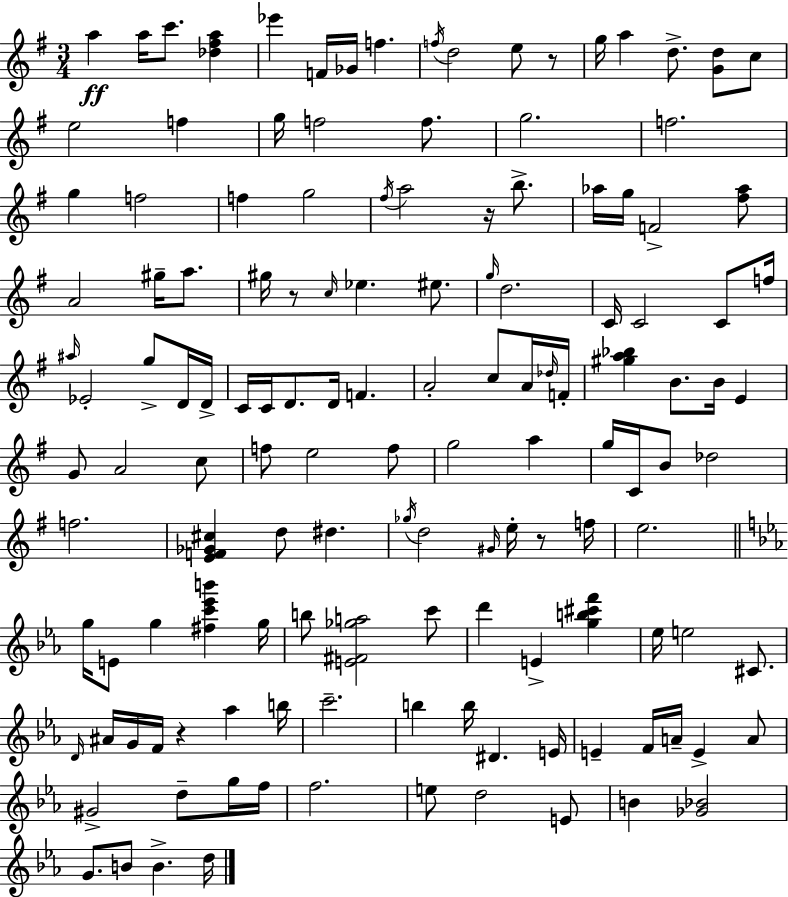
{
  \clef treble
  \numericTimeSignature
  \time 3/4
  \key e \minor
  a''4\ff a''16 c'''8. <des'' fis'' a''>4 | ees'''4 f'16 ges'16 f''4. | \acciaccatura { f''16 } d''2 e''8 r8 | g''16 a''4 d''8.-> <g' d''>8 c''8 | \break e''2 f''4 | g''16 f''2 f''8. | g''2. | f''2. | \break g''4 f''2 | f''4 g''2 | \acciaccatura { fis''16 } a''2 r16 b''8.-> | aes''16 g''16 f'2-> <fis'' aes''>8 | \break a'2 gis''16-- a''8. | gis''16 r8 \grace { c''16 } ees''4. eis''8. | \grace { g''16 } d''2. | c'16 c'2 c'8 f''16 | \break \grace { ais''16 } ees'2-. g''8-> d'16 d'16-> | c'16 c'16 d'8. d'16 f'4. | a'2-. c''8 a'16 \grace { des''16 } f'16-. | <gis'' a'' bes''>4 b'8. b'16 e'4 | \break g'8 a'2 c''8 | f''8 e''2 f''8 | g''2 a''4 | g''16 c'16 b'8 des''2 | \break f''2. | <e' f' ges' cis''>4 d''8 dis''4. | \acciaccatura { ges''16 } d''2 \grace { gis'16 } e''16-. r8 f''16 | e''2. | \break \bar "||" \break \key c \minor g''16 e'8 g''4 <fis'' c''' ees''' b'''>4 g''16 | b''8 <e' fis' ges'' a''>2 c'''8 | d'''4 e'4-> <g'' b'' cis''' f'''>4 | ees''16 e''2 cis'8. | \break \grace { d'16 } ais'16 g'16 f'16 r4 aes''4 b''16 | c'''2.-- | b''4 b''16 dis'4. e'16 | e'4-- f'16 a'16-- e'4-> a'8 | \break gis'2-> d''8-- g''16 f''16 | f''2. | e''8 d''2 e'8 | b'4 <ges' bes'>2 | \break g'8. b'8 b'4.-> d''16 | \bar "|."
}